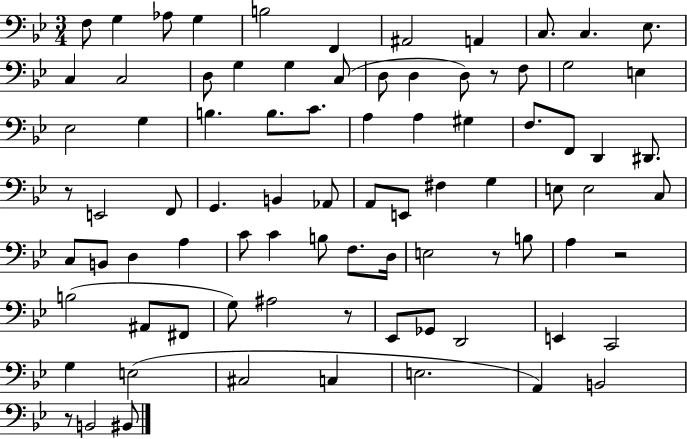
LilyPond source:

{
  \clef bass
  \numericTimeSignature
  \time 3/4
  \key bes \major
  f8 g4 aes8 g4 | b2 f,4 | ais,2 a,4 | c8. c4. ees8. | \break c4 c2 | d8 g4 g4 c8( | d8 d4 d8) r8 f8 | g2 e4 | \break ees2 g4 | b4. b8. c'8. | a4 a4 gis4 | f8. f,8 d,4 dis,8. | \break r8 e,2 f,8 | g,4. b,4 aes,8 | a,8 e,8 fis4 g4 | e8 e2 c8 | \break c8 b,8 d4 a4 | c'8 c'4 b8 f8. d16 | e2 r8 b8 | a4 r2 | \break b2( ais,8 fis,8 | g8) ais2 r8 | ees,8 ges,8 d,2 | e,4 c,2 | \break g4 e2( | cis2 c4 | e2. | a,4) b,2 | \break r8 b,2 bis,8 | \bar "|."
}